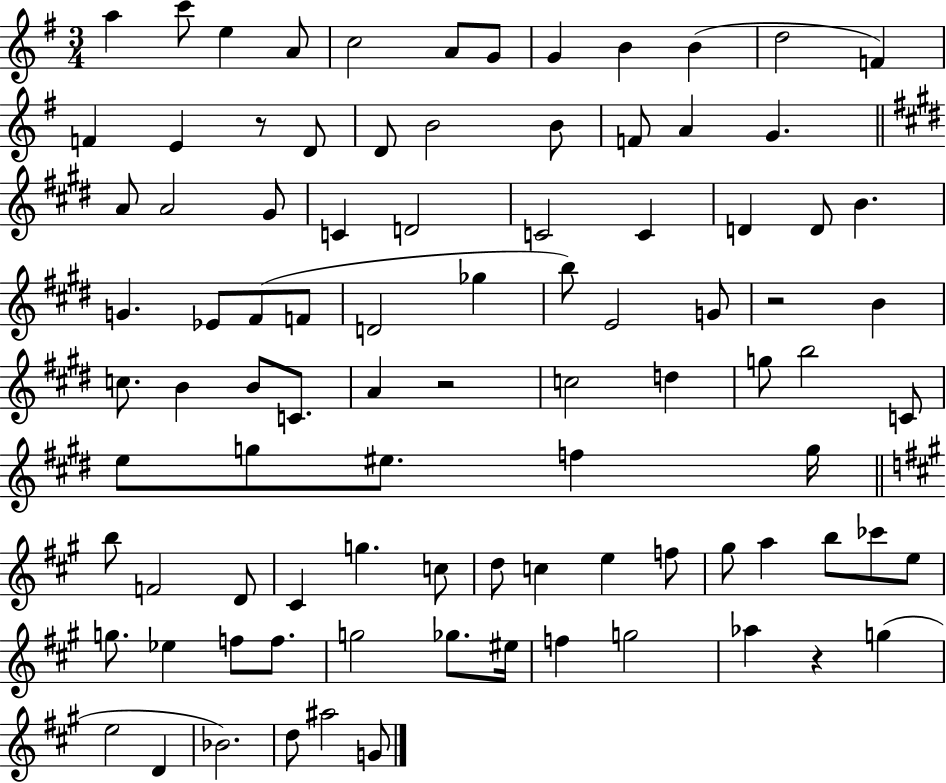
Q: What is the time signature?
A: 3/4